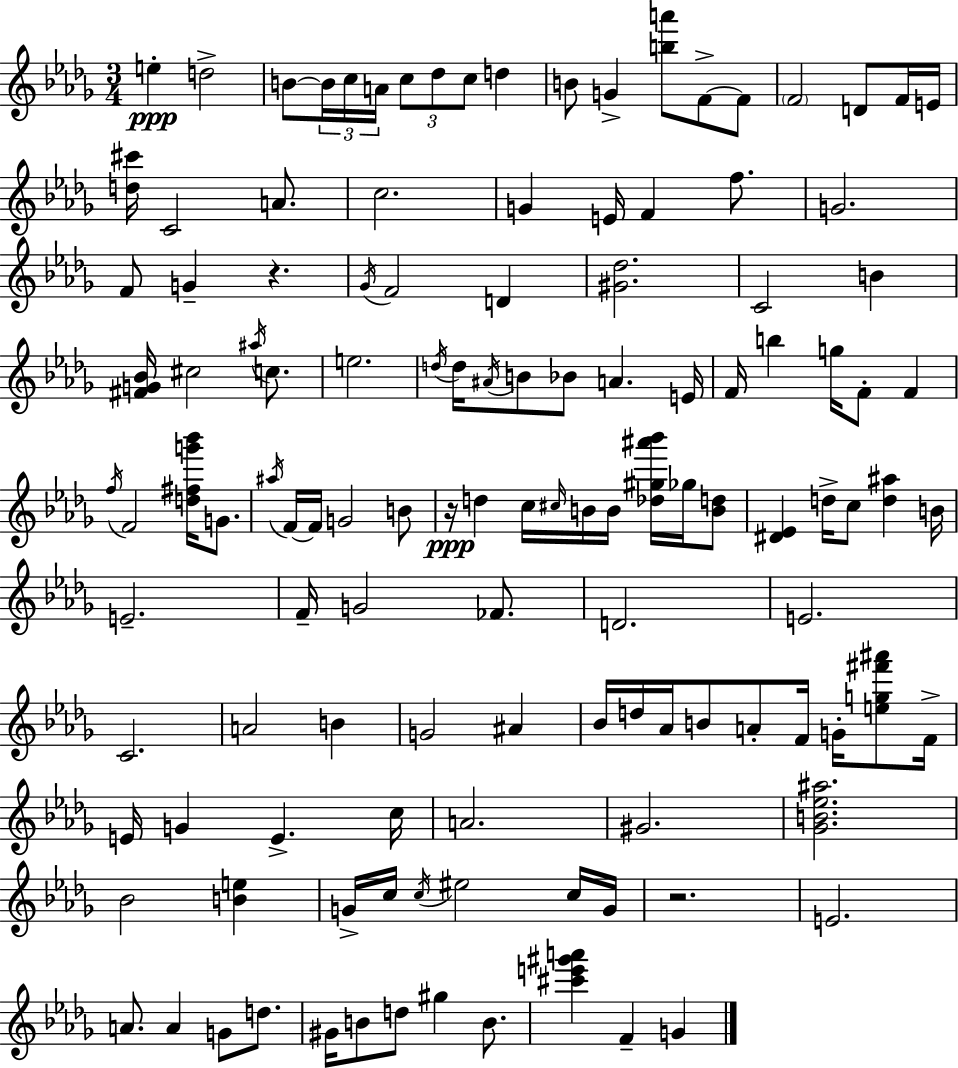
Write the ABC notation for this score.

X:1
T:
M:3/4
L:1/8
K:Bbm
!ppp!.=e2 !accent!=d4 | =B- (3=B/2 c/2 =A/2 (3c d c =d2 | =B !accent!=G2 [=b=a'] !accent!F- F | F4 =D F/2 =E/2 |
[=d^c']/2 =C4 =A3/2 | c6 | =G2 =E/2 F2 f3/2 | =G6 |
F !tenuto!=G2 z3 | {/G/2} F4 =D2 | [^Gd]6 | C4 =B2 |
[^F=GB]/2 ^c4 {/^a/2} =c3/2 | =e6 | {/=d/2} =d/2 {/^A/2} =B _B =A3 =E/2 | F/2 =b2 =g/2 .F F2 |
{/f/2} F4 [=d^f=g'b']/2 =G3/2 | {/^a/2} F/2- F/2 =G4 =B | !ppp!z/2 =d2 c/2 {^c/2} =B/2 =B/2 [_d^g^a'_b']/2 _g/2 [=B=d] | [^DE]2 !accent!=d/2 c [=d^a]2 =B/2 |
!tenuto!=E6 | !tenuto!F/2 =G4 _F3/2 | =D6 | =E6 |
C6 | =A4 =B2 | =G4 ^A2 | B/2 =d/2 A/2 =B .=A F/2 .=G/2 [=e=g^f'^a'] !accent!=F/2 |
=E/2 =G2 !accent!=E3 c/2 | =A6 | ^G6 | [G=Be^a]6 |
B4 [=B=e]2 | !accent!=G/2 c/2 {/c/2} ^e4 c/2 =G/2 | z6 | =E6 |
=A3/2 =A2 =G =d3/2 | ^G/2 =B =d ^g2 =B3/2 | [^c'=e'^g'=a']2 !tenuto!F2 =G2 |]